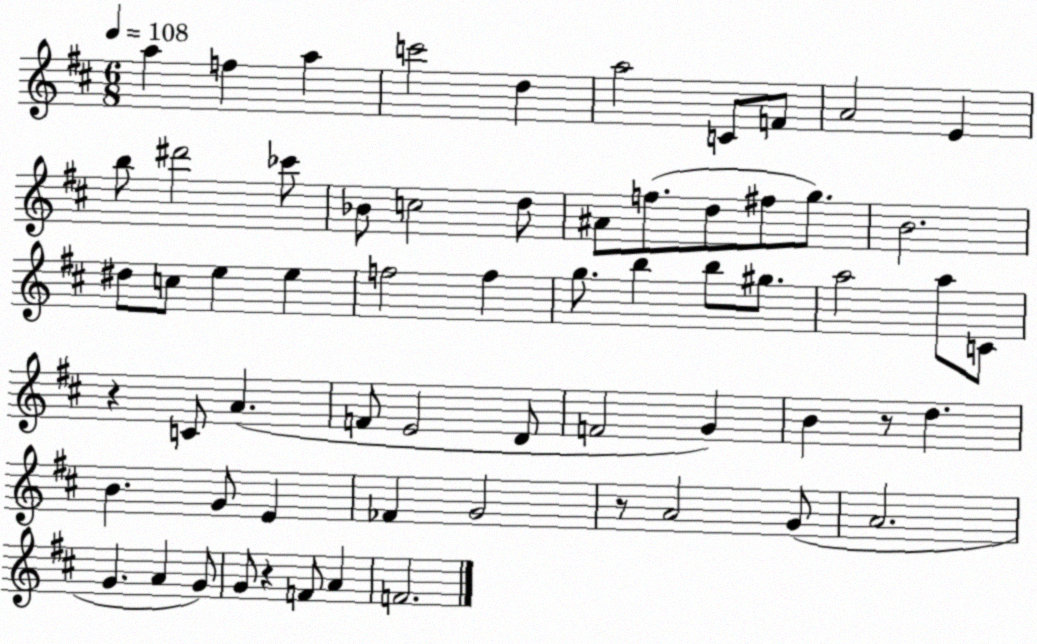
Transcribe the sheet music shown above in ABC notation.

X:1
T:
M:6/8
L:1/8
Q:1/4=108
K:D
a2 =f2 a2 | =c'4 d2 | a4 =C =F | A4 E2 |
b ^d'4 _c' | _B =c4 d | ^A (=f3/2 d ^f g3/2) | B6 |
^d =c e2 e2 | =f4 =f2 | g3/2 b2 b ^g3/2 | a4 a =C |
z2 =C (A3 | =F E4 D | =F4 G2) | B2 z d3 |
B3 G E2 | _F2 G4 | z A4 (G | A6 |
G3 A2 G) | G z2 =F A2 | =F6 |]